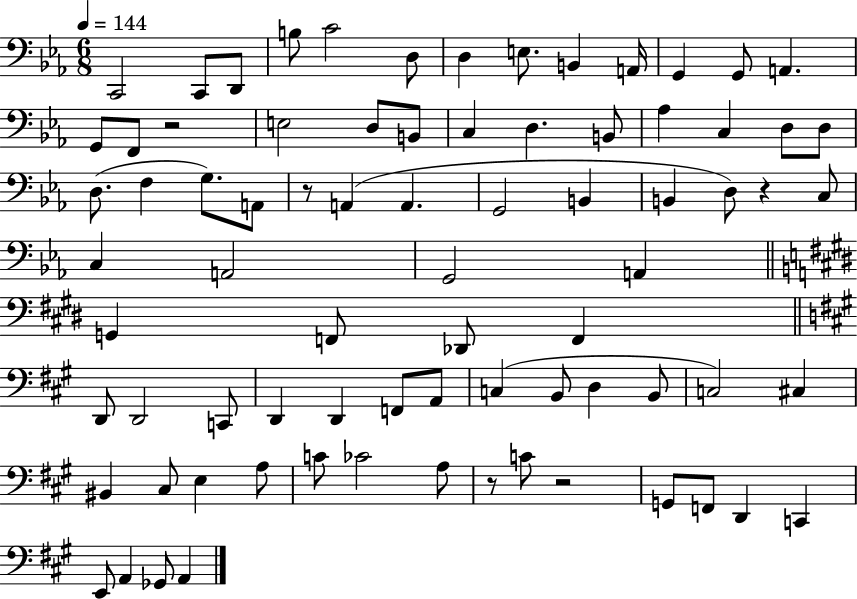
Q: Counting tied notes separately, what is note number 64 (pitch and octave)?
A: A3